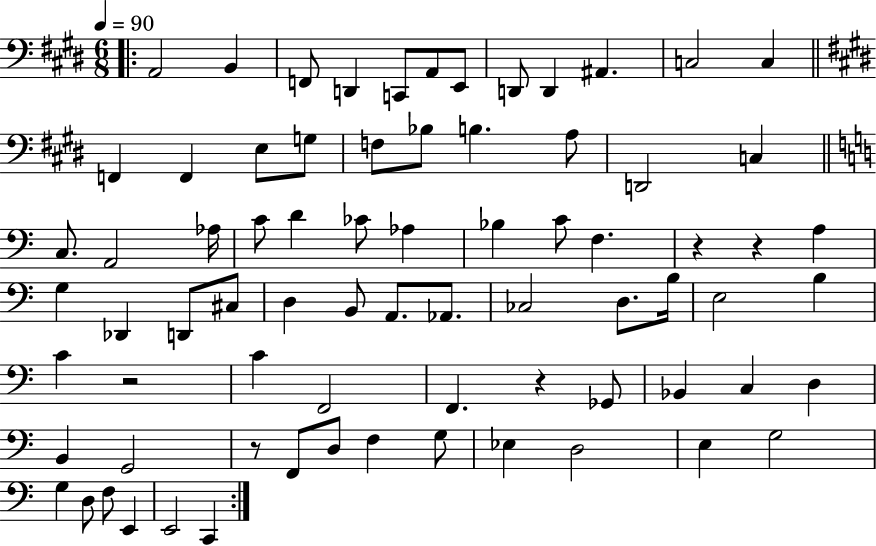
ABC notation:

X:1
T:
M:6/8
L:1/8
Q:1/4=90
K:E clef=bass
|: A,,4 B,,2 | =F,, =D,,2 =C,, A,, E,, | =D,, =D,,2 ^A,,3 | =C,4 =C,2 ||
K:E clef=bass
=F,,2 =F,,2 E, =G, | =F, _B, =B,3 A, | =D,,4 =C,2 ||
K:C clef=bass
C,3/2 A,,4 _A,/2 | C D2 _C _A,2 | _B,2 C F,3 | z2 z2 A,2 |
G,2 _D,,2 =D,, ^C, | D,2 B,, A,,3/2 _A,,3/2 | _C,4 D,3/2 B,/2 | E,4 B,2 |
C2 z4 | C2 F,,4 | F,,3 z2 _G,, | _B,,2 C,2 D,2 |
B,,2 G,,4 | z F,, D, F,2 G, | _E,2 D,4 | E,2 G,4 |
G,2 D, F, E,,2 | E,,4 C,,2 :|